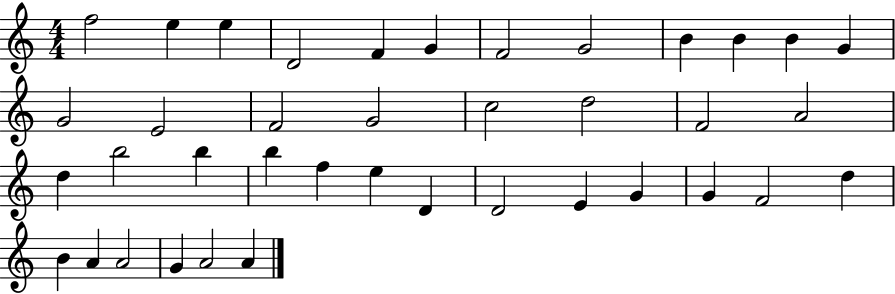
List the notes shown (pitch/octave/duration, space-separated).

F5/h E5/q E5/q D4/h F4/q G4/q F4/h G4/h B4/q B4/q B4/q G4/q G4/h E4/h F4/h G4/h C5/h D5/h F4/h A4/h D5/q B5/h B5/q B5/q F5/q E5/q D4/q D4/h E4/q G4/q G4/q F4/h D5/q B4/q A4/q A4/h G4/q A4/h A4/q